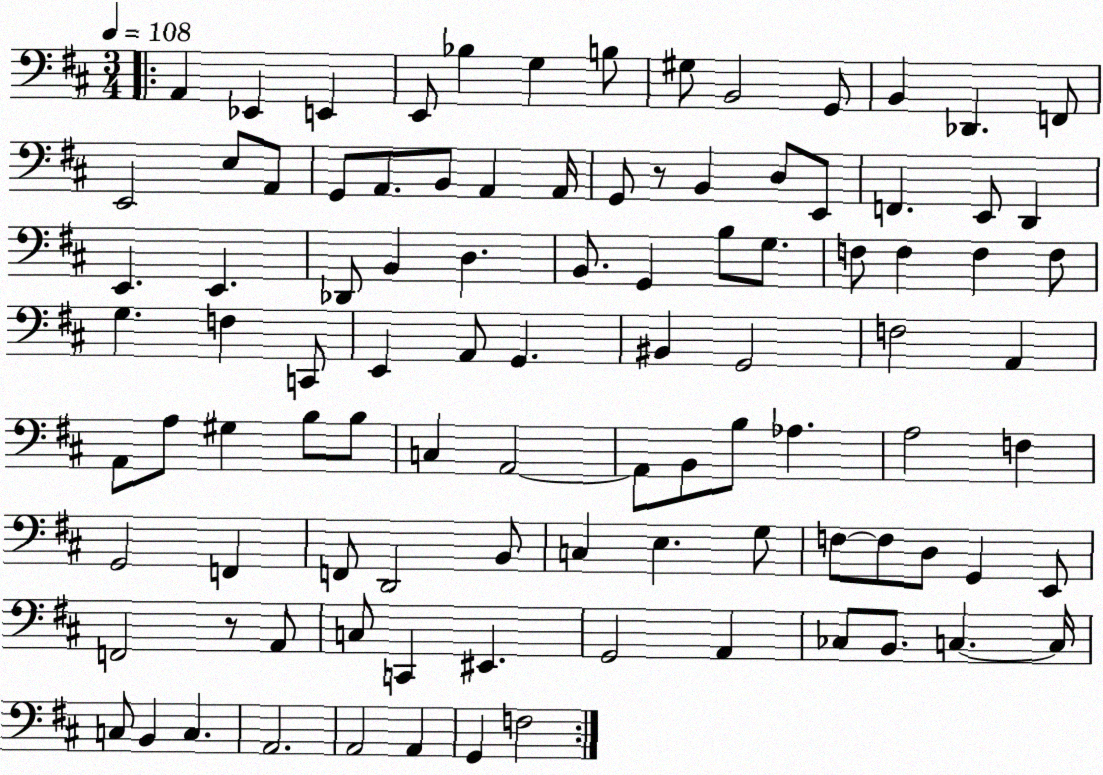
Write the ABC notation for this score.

X:1
T:
M:3/4
L:1/8
Q:1/4=108
K:D clef=bass
|: A,,2 _E,,2 =E,,2 | E,, _B,2 G,2 =B, | ^G, B,,4 =G,, | B,,2 _D,,3 =F,, |
E,,4 E, A,, | G,, A,,3/2 B,, A,,2 A,,/2 | G,, z B,,2 D, E,, | =F,,3 E,, D,,2 |
E,,3 E,,3 | _D,, B,,2 =D,3 | B,,3/2 G,,2 B, G,3/2 | =F, =F,2 =F,2 =F, |
G,3 =F,2 =C,, | E,,2 A,, G,,3 | ^B,,2 G,,4 | =F,4 A,,2 |
A,, A, ^G,2 B, B, | =C,2 A,,4- | A,, B,, B, _A,3 | A,4 =F,2 |
G,,4 =F,,2 | =F,, D,,4 B,, | =C,2 E,3 G, | =F,- =F, D, G,,2 E,, |
=F,,4 z A,, | =C, =C,,2 ^E,,3 | G,,4 A,,2 | _C, B,,3/2 =C,3- =C,/2 |
=C, B,,2 =C,3 | A,,6 | A,,4 A,,2 | G,,2 =F,4 :|